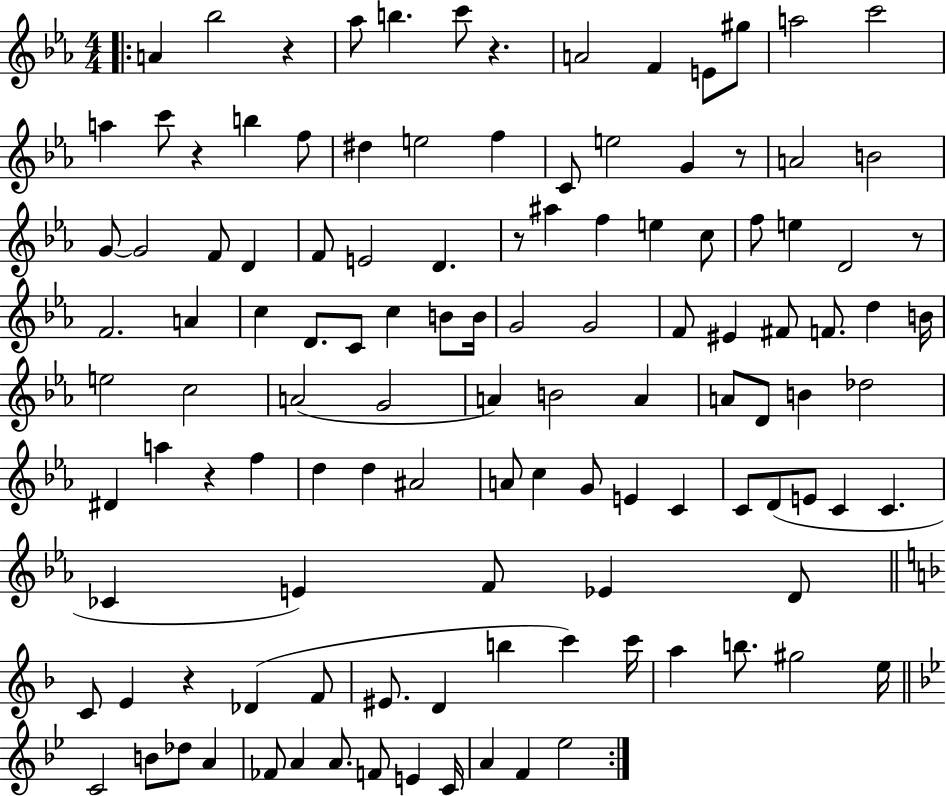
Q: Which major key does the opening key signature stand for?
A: Eb major